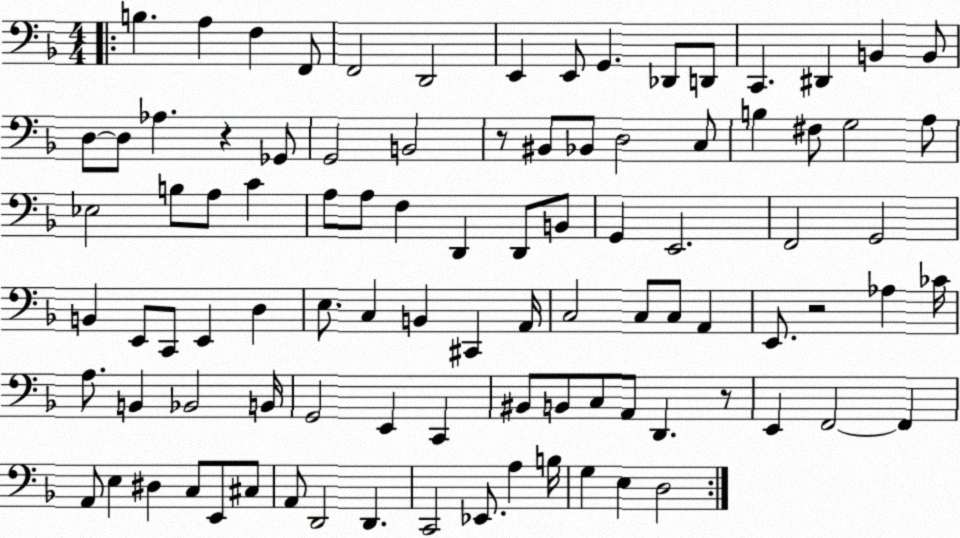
X:1
T:
M:4/4
L:1/8
K:F clef=bass
|: =B,3 A,2 F,2 F,, | F,,4 D,,4 | E,,2 E,, G,,3 _D,, =D,, | C,,3 ^D,,2 =B,,2 =B,, |
D,- D, _A,3 z2 _G,, | G,,4 =B,,4 | z ^B,, _B,, D,4 C, | =B,2 ^F, G,4 A, |
_E,4 =B, A, C2 | A, A, F,2 D,,2 D,, =B,, | G,,2 E,,6 | F,,4 G,,4 |
=B,,2 E,, C,, E,,2 D,2 | E,3/2 C,2 =B,,2 ^C,,2 A,,/2 | C,4 C, C, A,,2 | E,,3/2 z4 _A,2 _C/2 |
A,3/2 =B,,2 _B,,4 =B,,/2 | G,,4 E,,2 C,,2 | ^B,, =B,, C, A,, D,,3 z | E,,2 F,,4- F,,2 |
A,, E,2 ^D,2 C, E,, ^C, | A,, D,,4 D,,3 | C,,4 _E,,3/2 A,2 =B,/2 | G,2 E,2 D,4 :|